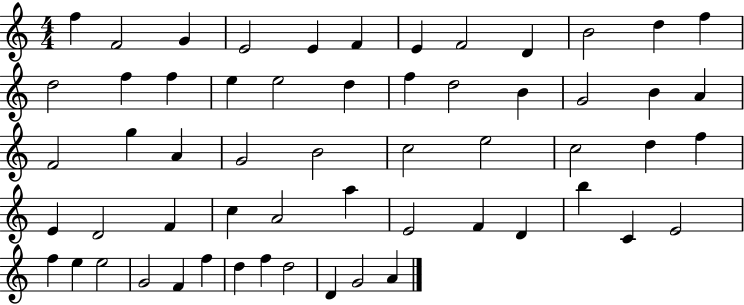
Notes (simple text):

F5/q F4/h G4/q E4/h E4/q F4/q E4/q F4/h D4/q B4/h D5/q F5/q D5/h F5/q F5/q E5/q E5/h D5/q F5/q D5/h B4/q G4/h B4/q A4/q F4/h G5/q A4/q G4/h B4/h C5/h E5/h C5/h D5/q F5/q E4/q D4/h F4/q C5/q A4/h A5/q E4/h F4/q D4/q B5/q C4/q E4/h F5/q E5/q E5/h G4/h F4/q F5/q D5/q F5/q D5/h D4/q G4/h A4/q